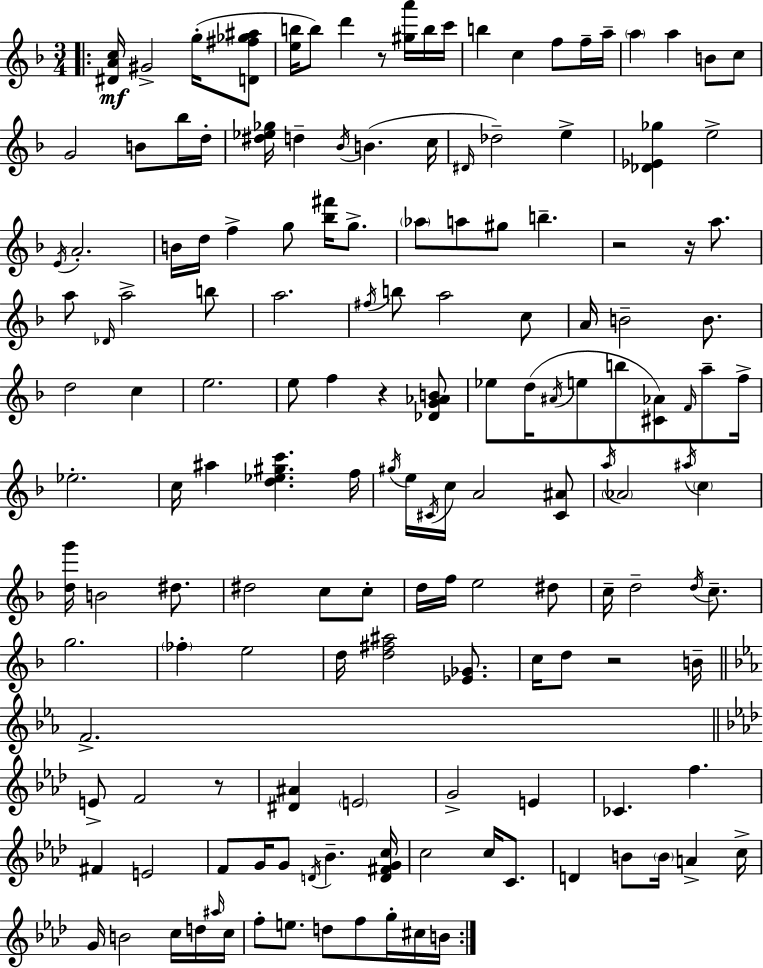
{
  \clef treble
  \numericTimeSignature
  \time 3/4
  \key f \major
  \repeat volta 2 { \bar ".|:" <dis' a' c''>16\mf gis'2-> g''16-.( <d' fis'' ges'' ais''>8 | <e'' b''>16 b''8) d'''4 r8 <gis'' a'''>16 b''16 c'''16 | b''4 c''4 f''8 f''16-- a''16-- | \parenthesize a''4 a''4 b'8 c''8 | \break g'2 b'8 bes''16 d''16-. | <dis'' ees'' ges''>16 d''4-- \acciaccatura { bes'16 }( b'4. c''16 | \grace { dis'16 } des''2--) e''4-> | <des' ees' ges''>4 e''2-> | \break \acciaccatura { e'16 } a'2.-. | b'16 d''16 f''4-> g''8 <bes'' fis'''>16 g''8.-> | \parenthesize aes''8 a''8 gis''8 b''4.-- | r2 r16 a''8. | \break a''8 \grace { des'16 } a''2-> b''8 | a''2. | \acciaccatura { fis''16 } b''8 a''2 c''8 | a'16 b'2-- b'8. | \break d''2 c''4 | e''2. | e''8 f''4 r4 <des' g' aes' b'>8 | ees''8 d''16( \acciaccatura { ais'16 } e''8 b''8 <cis' aes'>8) \grace { f'16 } a''8-- f''16-> | \break ees''2.-. | c''16 ais''4 <d'' ees'' gis'' c'''>4. f''16 | \acciaccatura { gis''16 } e''16 \acciaccatura { cis'16 } c''16 a'2 <cis' ais'>8 | \acciaccatura { a''16 } \parenthesize aes'2 \acciaccatura { ais''16 } \parenthesize c''4 | \break <d'' g'''>16 b'2 dis''8. | dis''2 c''8 c''8-. | d''16 f''16 e''2 dis''8 | c''16-- d''2-- \acciaccatura { d''16 } c''8.-- | \break g''2. | \parenthesize fes''4-. e''2 | d''16 <d'' fis'' ais''>2 <ees' ges'>8. | c''16 d''8 r2 b'16-- | \break \bar "||" \break \key ees \major f'2.-> | \bar "||" \break \key aes \major e'8-> f'2 r8 | <dis' ais'>4 \parenthesize e'2 | g'2-> e'4 | ces'4. f''4. | \break fis'4 e'2 | f'8 g'16 g'8 \acciaccatura { d'16 } bes'4.-- <d' fis' g' c''>16 | c''2 c''16 c'8. | d'4 b'8 \parenthesize b'16 a'4-> c''16-> | \break g'16 b'2 c''16 d''16 \grace { ais''16 } c''16 | f''8-. e''8. d''8 f''8 g''16-. cis''16 b'16 | }
}